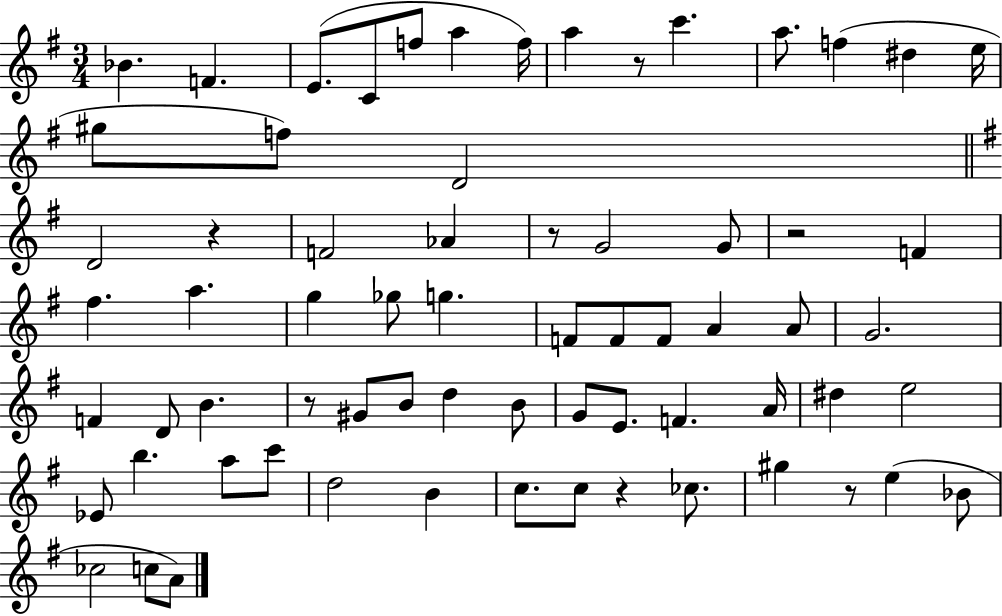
Bb4/q. F4/q. E4/e. C4/e F5/e A5/q F5/s A5/q R/e C6/q. A5/e. F5/q D#5/q E5/s G#5/e F5/e D4/h D4/h R/q F4/h Ab4/q R/e G4/h G4/e R/h F4/q F#5/q. A5/q. G5/q Gb5/e G5/q. F4/e F4/e F4/e A4/q A4/e G4/h. F4/q D4/e B4/q. R/e G#4/e B4/e D5/q B4/e G4/e E4/e. F4/q. A4/s D#5/q E5/h Eb4/e B5/q. A5/e C6/e D5/h B4/q C5/e. C5/e R/q Cb5/e. G#5/q R/e E5/q Bb4/e Cb5/h C5/e A4/e